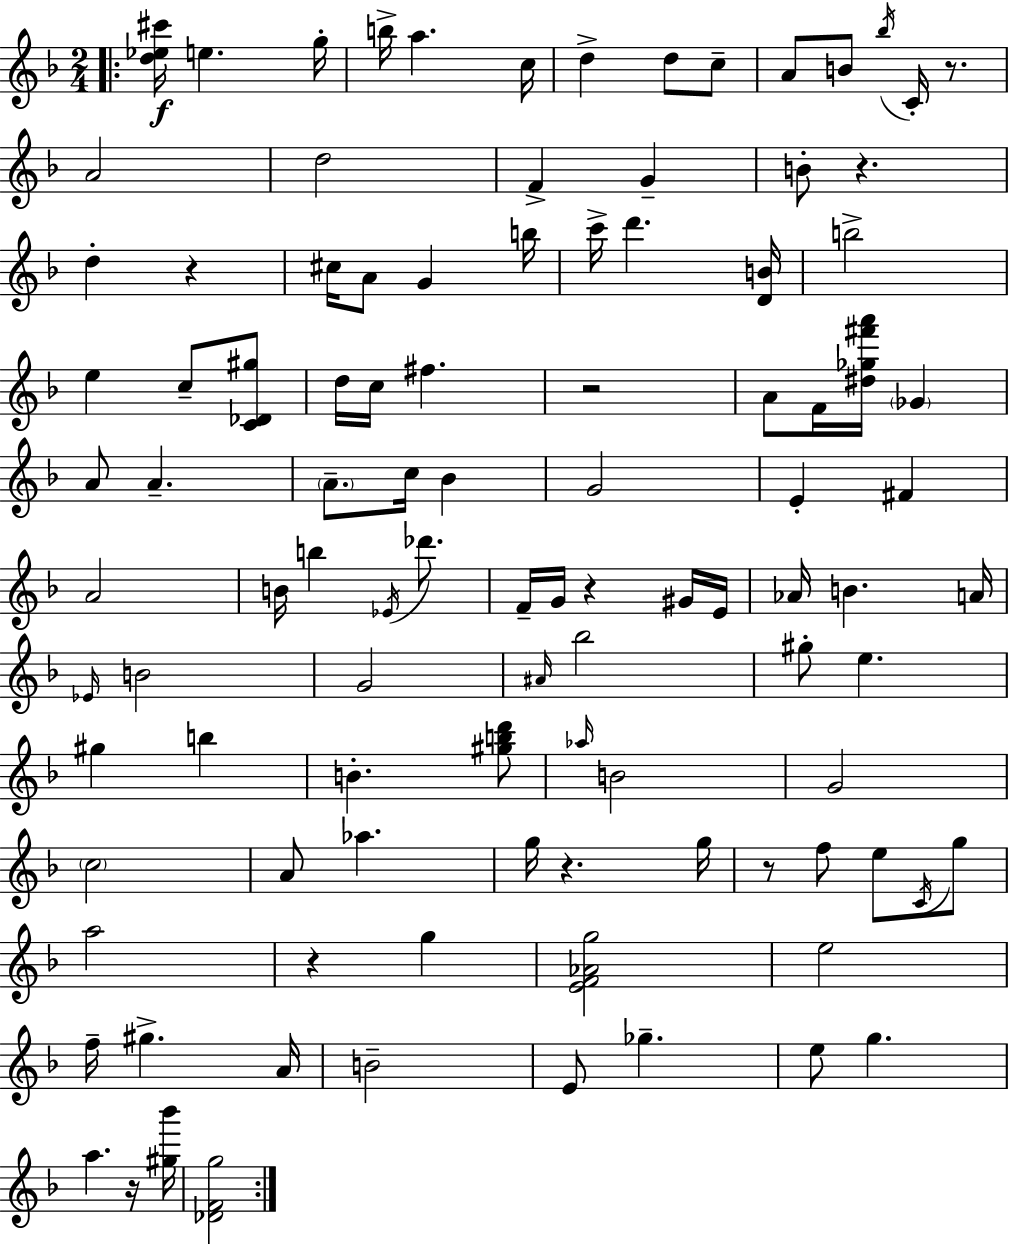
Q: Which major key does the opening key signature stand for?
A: F major